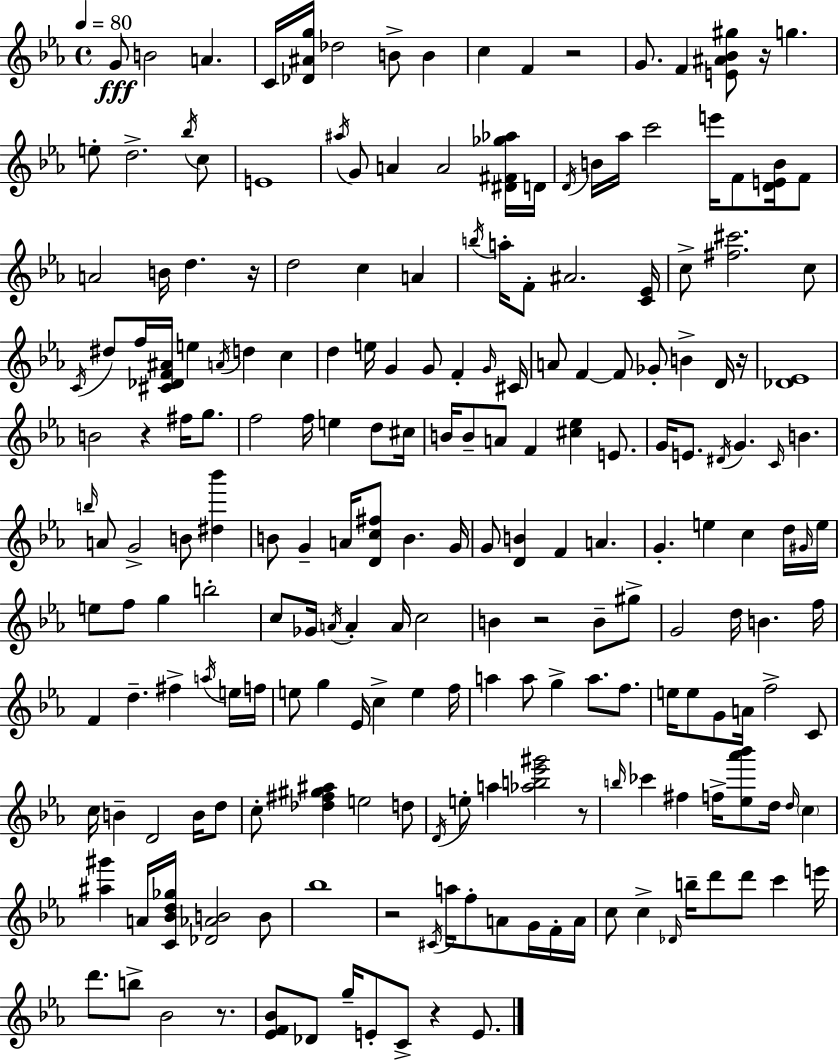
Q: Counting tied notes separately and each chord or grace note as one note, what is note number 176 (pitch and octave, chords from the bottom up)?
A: B4